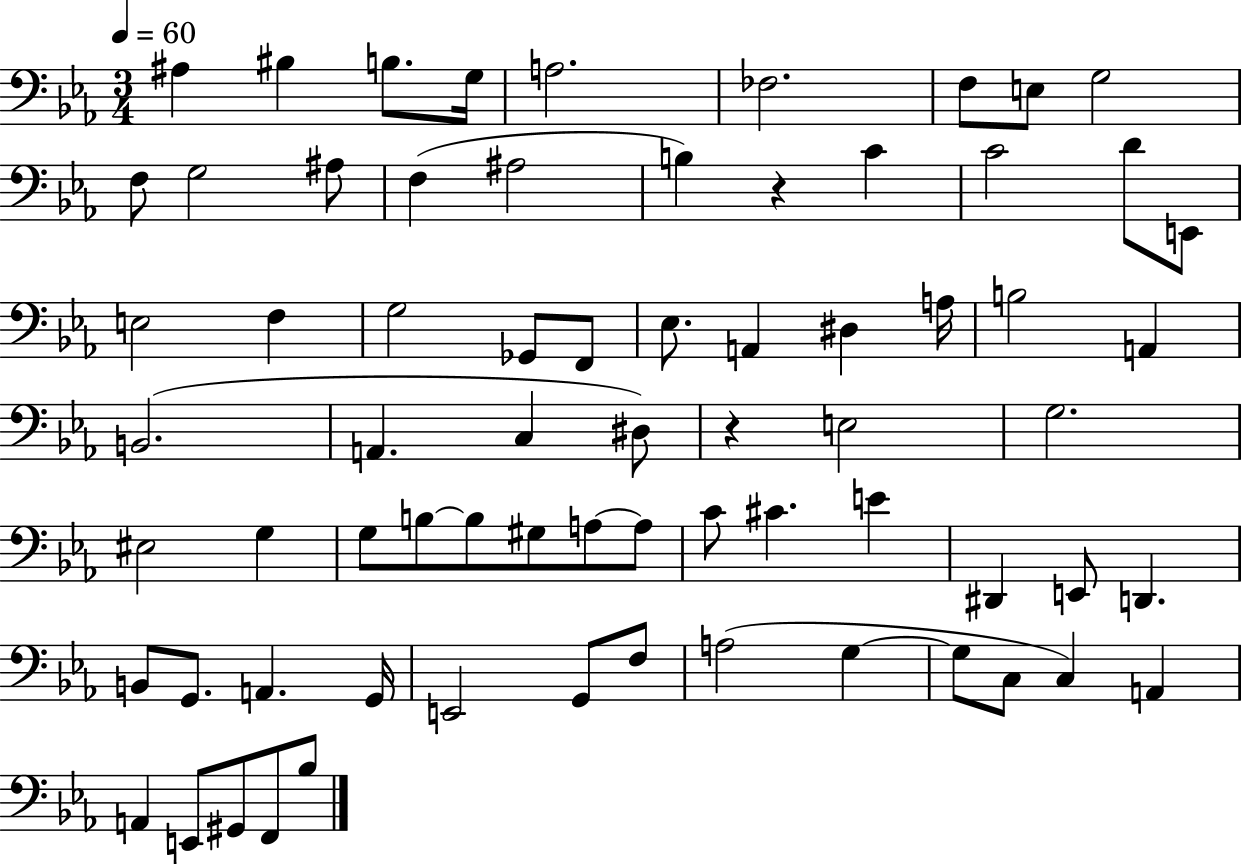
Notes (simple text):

A#3/q B#3/q B3/e. G3/s A3/h. Fb3/h. F3/e E3/e G3/h F3/e G3/h A#3/e F3/q A#3/h B3/q R/q C4/q C4/h D4/e E2/e E3/h F3/q G3/h Gb2/e F2/e Eb3/e. A2/q D#3/q A3/s B3/h A2/q B2/h. A2/q. C3/q D#3/e R/q E3/h G3/h. E#3/h G3/q G3/e B3/e B3/e G#3/e A3/e A3/e C4/e C#4/q. E4/q D#2/q E2/e D2/q. B2/e G2/e. A2/q. G2/s E2/h G2/e F3/e A3/h G3/q G3/e C3/e C3/q A2/q A2/q E2/e G#2/e F2/e Bb3/e